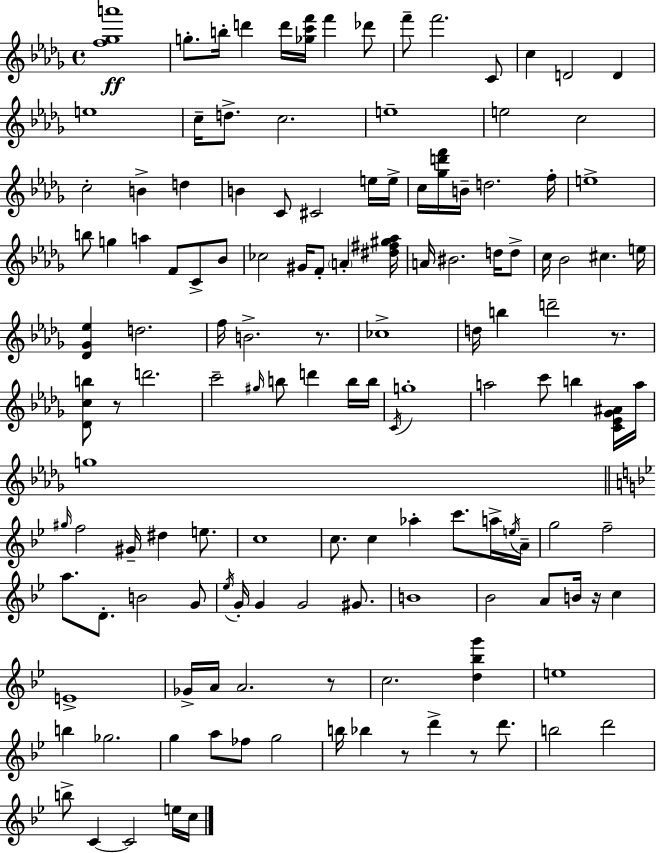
X:1
T:
M:C
L:1/8
K:Bbm
!ff![fg=a']8 | .=g3/2 .=b/2 =d'2 =d'/2 [_gc'f']/2 f'2 _d' | !tenuto!f' f'6 C | c2 =D4 =D2 |
=e8 | !tenuto!c/2 !accent!=d3/2 c6 | !tenuto!=e8 | =e4 c4 |
.c4 !accent!=B2 =d2 | =B2 C ^C4 =e/2 !accent!=e/2 | c/2 [g=d'f']/2 !tenuto!=B/2 =d6 .f/2 | !accent!=e8 |
=b =g2 =a2 F !accent!C _B | _c4 ^G/2 .F .=A2 [^d^f^g_a]/2 | =A/2 ^B6 =d/2 !accent!=d | c/2 B4 ^c3 =e/2 |
[DGe]2 =d6 | f/2 !accent!=B6 z3/2 | !accent!_c8 | =d/2 =b2 !tenuto!=d'4 z3/2 |
[Dc=b] z =d'6 | !tenuto!c'4 {^g/2} =b =d'2 =b/2 =b/2 | {/C/2} .=g8 | =a4 c' =b2 [CEG^A]/2 =a/2 |
=g8 ||
K:Bb
{^g/2} f4 !tenuto!^G/2 ^d2 =e3/2 | c8 | c3/2 c2 ._a2 c'3/2 !accent!=a/2 {/=e/2} !tenuto!=A/2 | g4 !tenuto!f4 |
a3/2 .D3/2 =B4 G | {/e/2} .G/2 G2 G4 ^G3/2 | =B8 | B4 A =B/2 z/2 c2 |
!accent!=E8 | !accent!_G/2 A/2 A6 z | c6 [dbg']2 | =e8 |
=b2 _g6 | g2 a _f g4 | =b/2 _b2 z !accent!d'2 z d'3/2 | =b4 d'4 |
!accent!=b C2- C4 =e/2 c/2 |]